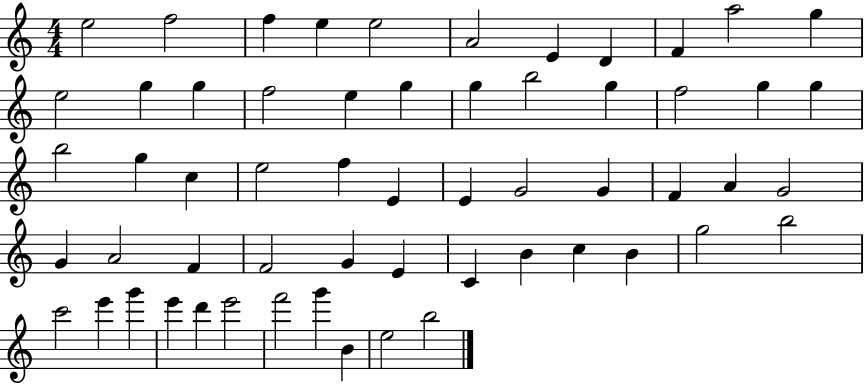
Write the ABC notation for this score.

X:1
T:
M:4/4
L:1/8
K:C
e4 f4 | f2 e2 e4 | A4 E2 D2 | F2 a4 g2 |
e4 g2 g2 | f4 e2 g2 | g2 b4 g2 | f4 g2 g2 |
b4 g2 c2 | e4 f2 E2 | E2 G4 G2 | F2 A2 G4 |
G2 A4 F2 | F4 G2 E2 | C2 B2 c2 B2 | g4 b4 |
c'4 e'2 g'2 | e'2 d'2 e'4 | f'4 g'2 B2 | e4 b4 |]